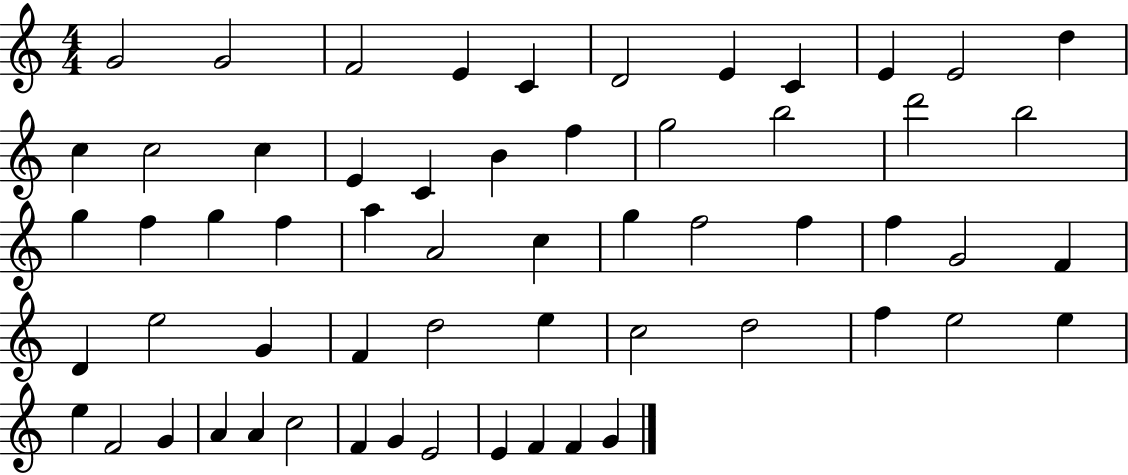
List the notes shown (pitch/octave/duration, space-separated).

G4/h G4/h F4/h E4/q C4/q D4/h E4/q C4/q E4/q E4/h D5/q C5/q C5/h C5/q E4/q C4/q B4/q F5/q G5/h B5/h D6/h B5/h G5/q F5/q G5/q F5/q A5/q A4/h C5/q G5/q F5/h F5/q F5/q G4/h F4/q D4/q E5/h G4/q F4/q D5/h E5/q C5/h D5/h F5/q E5/h E5/q E5/q F4/h G4/q A4/q A4/q C5/h F4/q G4/q E4/h E4/q F4/q F4/q G4/q